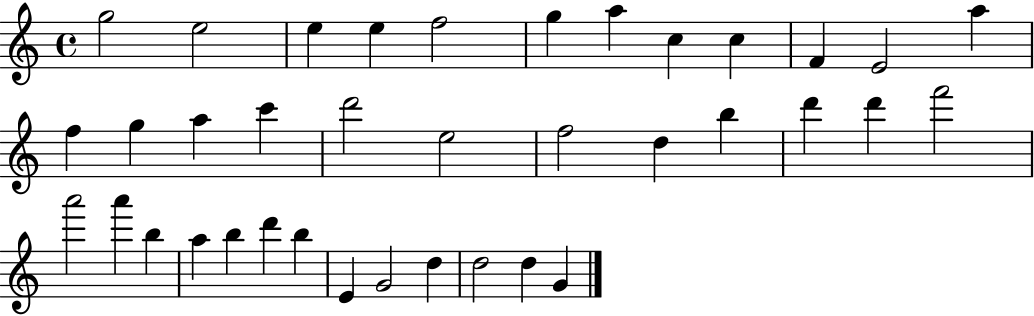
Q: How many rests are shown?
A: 0